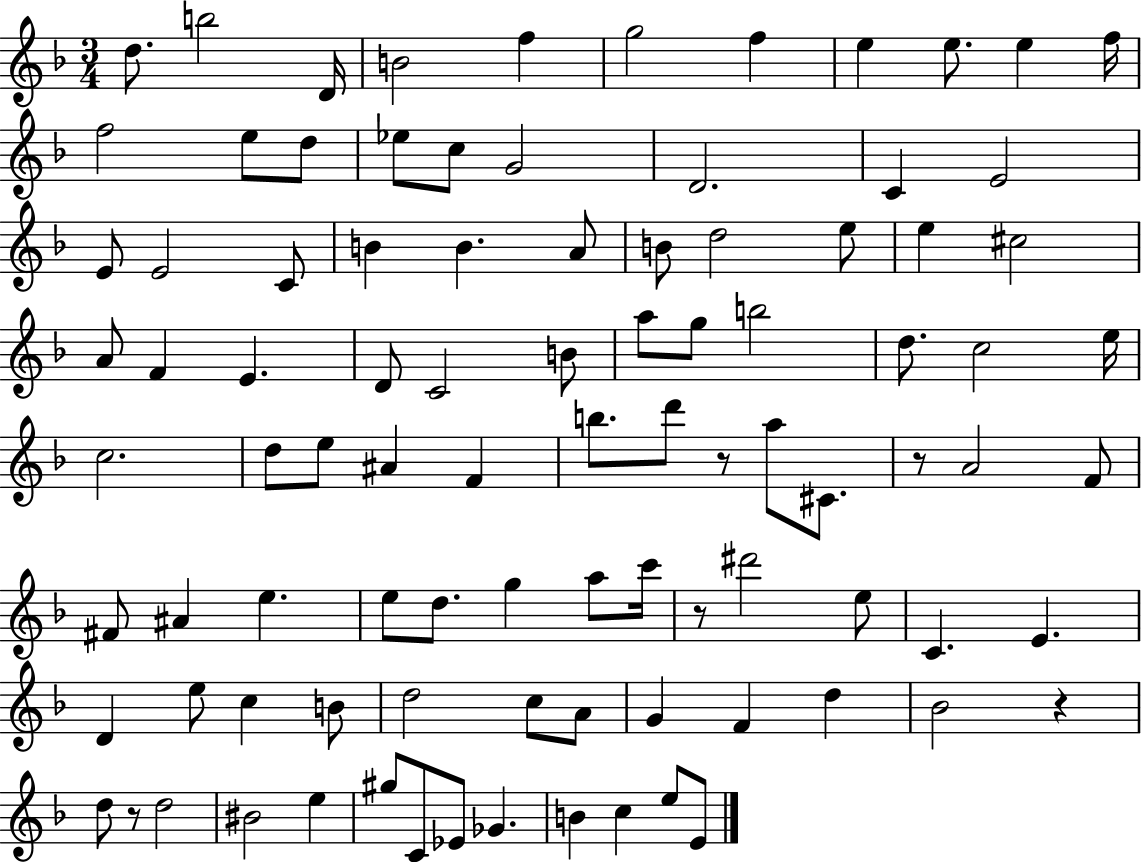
{
  \clef treble
  \numericTimeSignature
  \time 3/4
  \key f \major
  d''8. b''2 d'16 | b'2 f''4 | g''2 f''4 | e''4 e''8. e''4 f''16 | \break f''2 e''8 d''8 | ees''8 c''8 g'2 | d'2. | c'4 e'2 | \break e'8 e'2 c'8 | b'4 b'4. a'8 | b'8 d''2 e''8 | e''4 cis''2 | \break a'8 f'4 e'4. | d'8 c'2 b'8 | a''8 g''8 b''2 | d''8. c''2 e''16 | \break c''2. | d''8 e''8 ais'4 f'4 | b''8. d'''8 r8 a''8 cis'8. | r8 a'2 f'8 | \break fis'8 ais'4 e''4. | e''8 d''8. g''4 a''8 c'''16 | r8 dis'''2 e''8 | c'4. e'4. | \break d'4 e''8 c''4 b'8 | d''2 c''8 a'8 | g'4 f'4 d''4 | bes'2 r4 | \break d''8 r8 d''2 | bis'2 e''4 | gis''8 c'8 ees'8 ges'4. | b'4 c''4 e''8 e'8 | \break \bar "|."
}